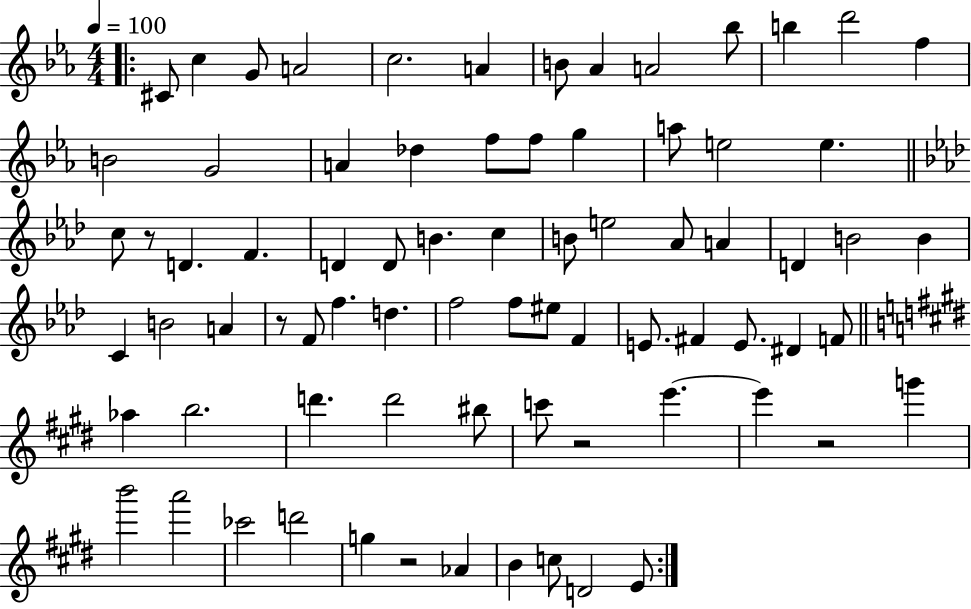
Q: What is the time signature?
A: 4/4